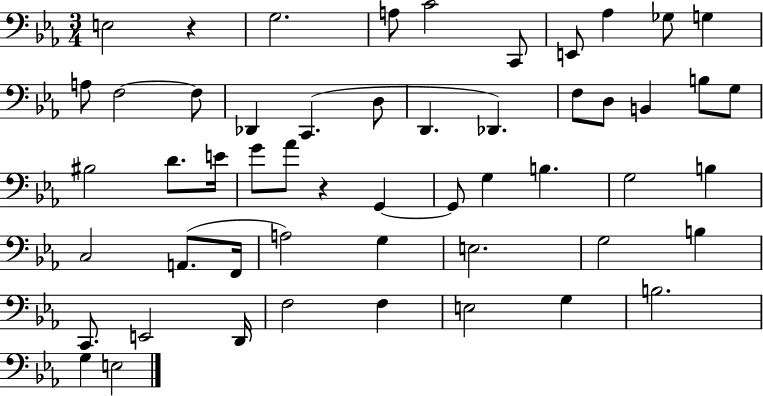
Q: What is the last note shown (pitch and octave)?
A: E3